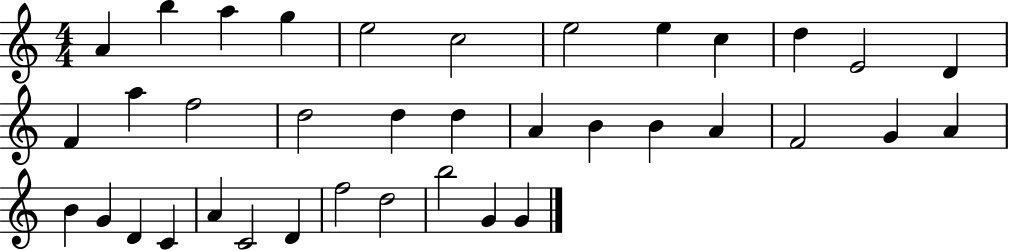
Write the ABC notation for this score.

X:1
T:
M:4/4
L:1/8
K:C
A2 b2 a2 g2 | e4 c4 | e4 e2 c2 | d2 E4 D2 |
F2 a2 f4 | d4 d2 d2 | A2 B2 B2 A2 | F4 G2 A2 |
B2 G2 D2 C2 | A2 C4 D2 | f4 d4 | b4 G2 G2 |]